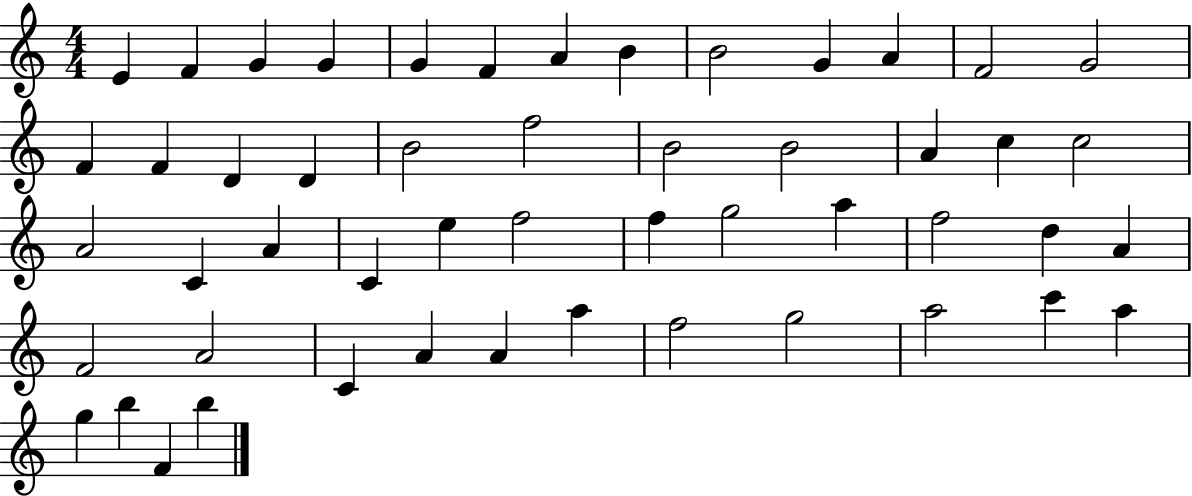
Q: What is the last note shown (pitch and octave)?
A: B5